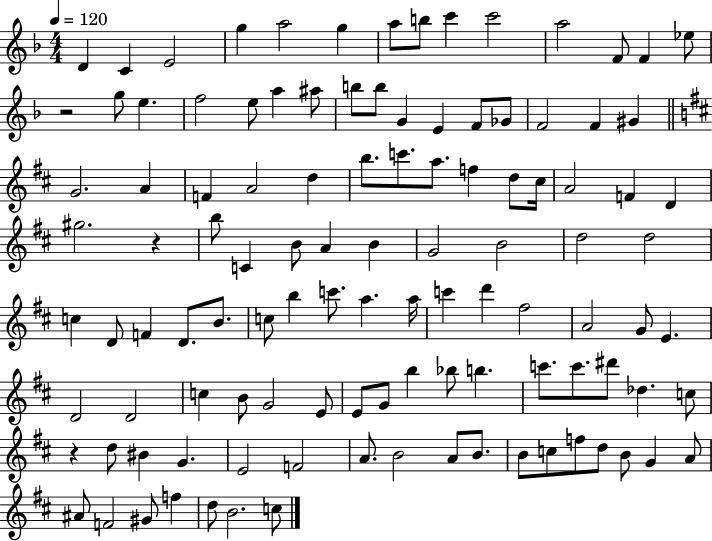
X:1
T:
M:4/4
L:1/8
Q:1/4=120
K:F
D2 C2 E4 | g2 a4 g2 | a =b c'2 c'4 | a4 F F2 _e |
z4 g e3 | f4 e a2 ^a | =b =b G2 E2 F _G | F4 F2 ^G2 ||
K:D
G6 A2 | =F2 A4 d2 | b3/2 =c'3/2 a3/2 =f2 d ^c/2 | A4 =F2 D2 |
^g6 z2 | b =C2 B A2 B2 | G4 B4 | d4 d4 |
=c2 D =F2 D3/2 B3/2 | =c b2 =c'3/2 a3 a/2 | =c'2 d'2 f4 | A4 G E3 |
D4 D4 | =c2 B G4 E | E G b2 _b =b3 | =c'3/2 =c'3/2 ^d' _d3 =c |
z2 d ^B2 G3 | E4 =F4 | A3/2 B4 A B3/2 | B =c =f d B G2 A |
^A =F4 ^G =f2 | d B6 =c |]